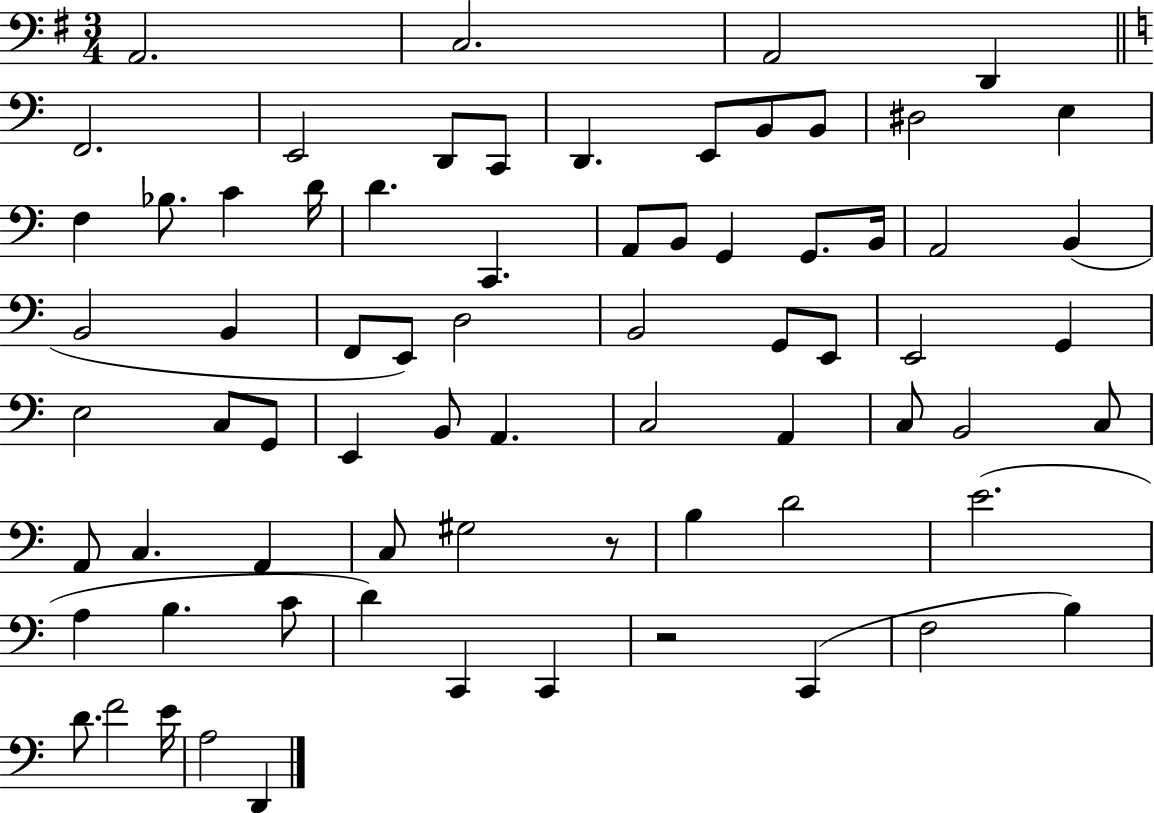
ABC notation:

X:1
T:
M:3/4
L:1/8
K:G clef=bass
A,,6 | C,6 | A,,4 D,,2 ||
K:C clef=bass
F,,6 | E,,4 D,, C,, | D,,3 E,, B,, B,, | ^D,4 E,2 |
F,2 _B,3/2 C2 D/2 | D3 C,,3 | A,, B,, G,,2 G,,3/2 B,,/2 | A,,4 (B,,2 |
B,,4 B,,2 | F,, E,,) D,4 | B,,4 G,, E,, | E,,4 G,,2 |
E,4 C, G,, | E,,2 B,, A,,3 | C,4 A,,2 | C, B,,4 C, |
A,, C,3 A,,2 | C, ^G,4 z | B,2 D4 | (E6 |
A,2 B,3 C | D2) C,,2 C,,2 | z4 (C,,2 | F,4 B,2) |
D3/2 F4 E/2 | A,4 D,,2 |]